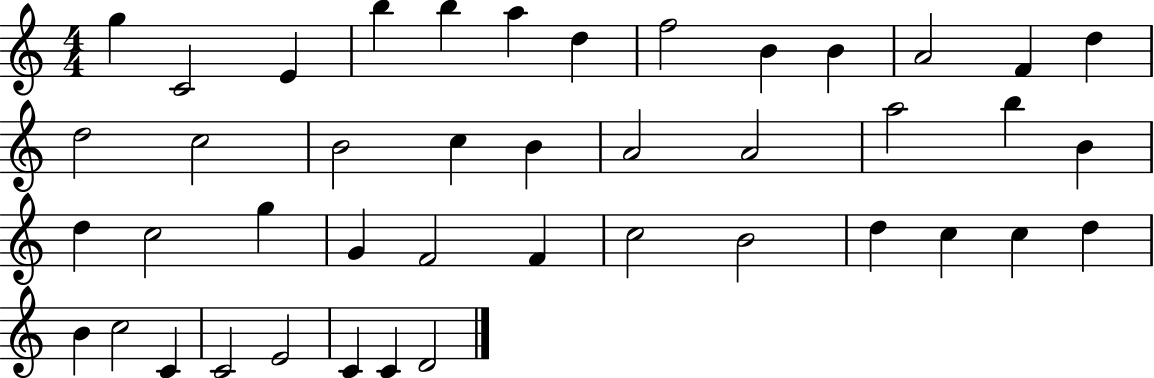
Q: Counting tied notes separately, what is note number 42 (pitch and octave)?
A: C4